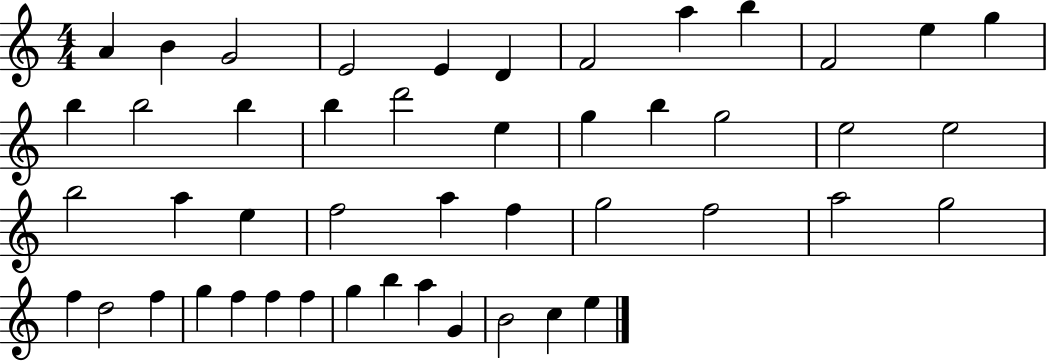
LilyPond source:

{
  \clef treble
  \numericTimeSignature
  \time 4/4
  \key c \major
  a'4 b'4 g'2 | e'2 e'4 d'4 | f'2 a''4 b''4 | f'2 e''4 g''4 | \break b''4 b''2 b''4 | b''4 d'''2 e''4 | g''4 b''4 g''2 | e''2 e''2 | \break b''2 a''4 e''4 | f''2 a''4 f''4 | g''2 f''2 | a''2 g''2 | \break f''4 d''2 f''4 | g''4 f''4 f''4 f''4 | g''4 b''4 a''4 g'4 | b'2 c''4 e''4 | \break \bar "|."
}